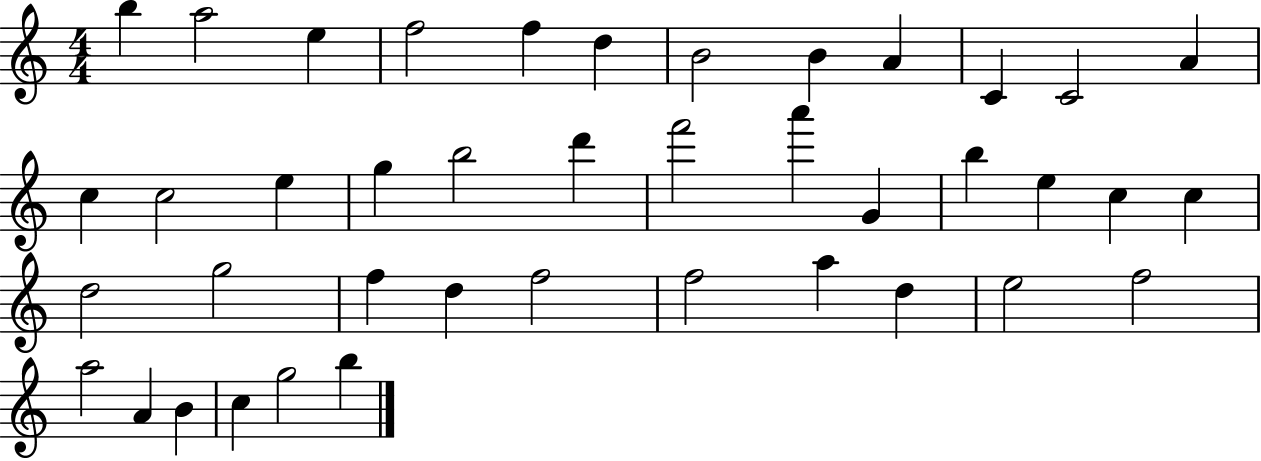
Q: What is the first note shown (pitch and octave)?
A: B5